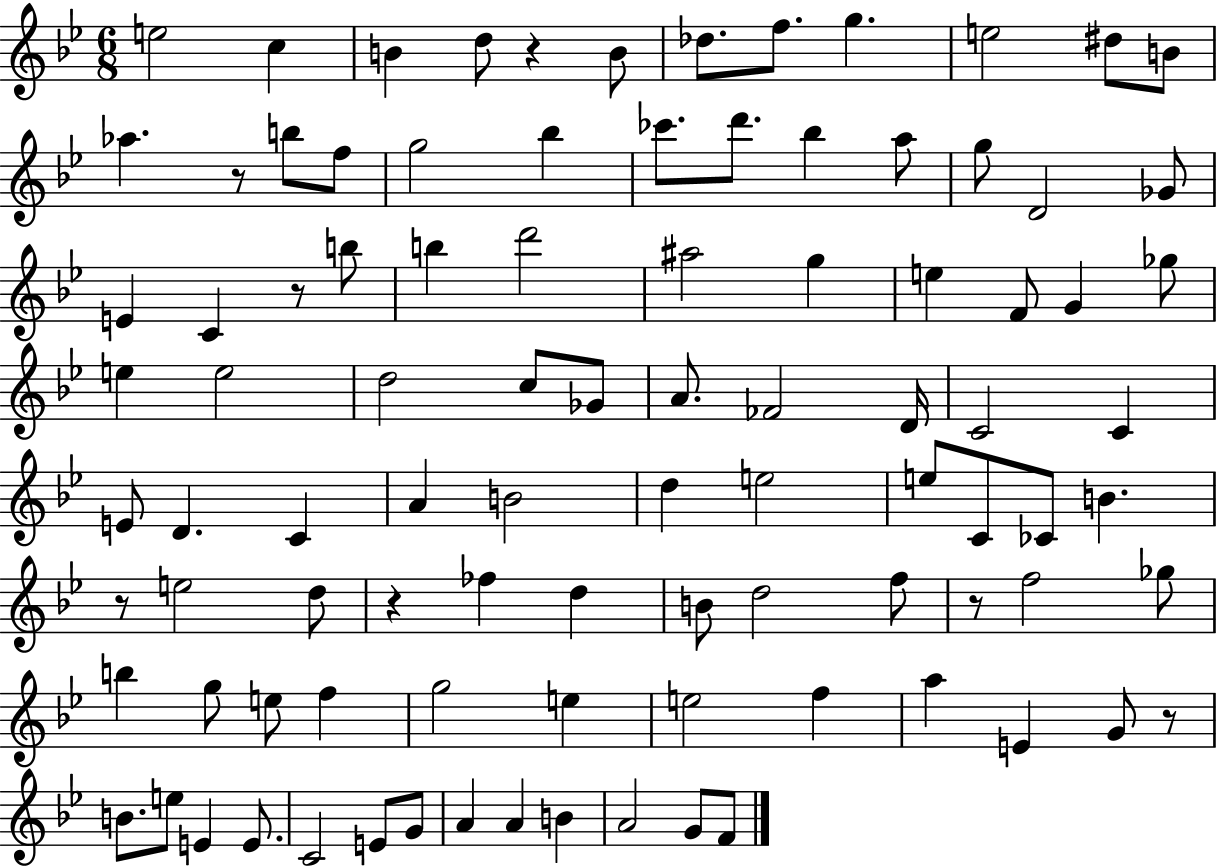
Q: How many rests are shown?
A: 7